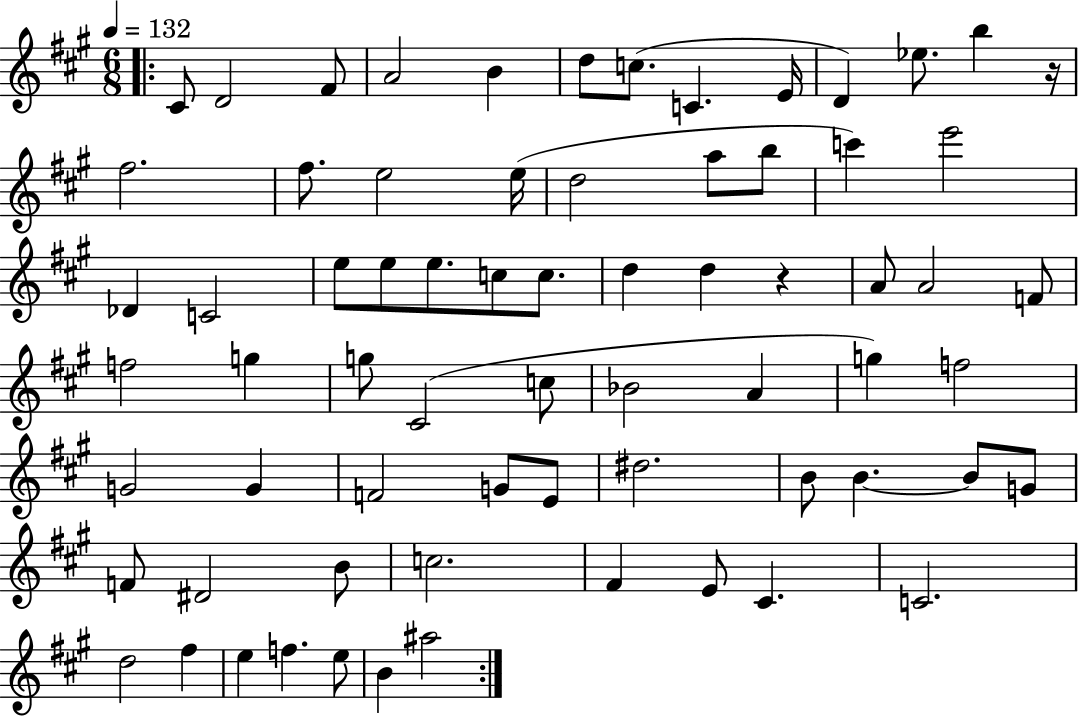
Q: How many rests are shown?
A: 2